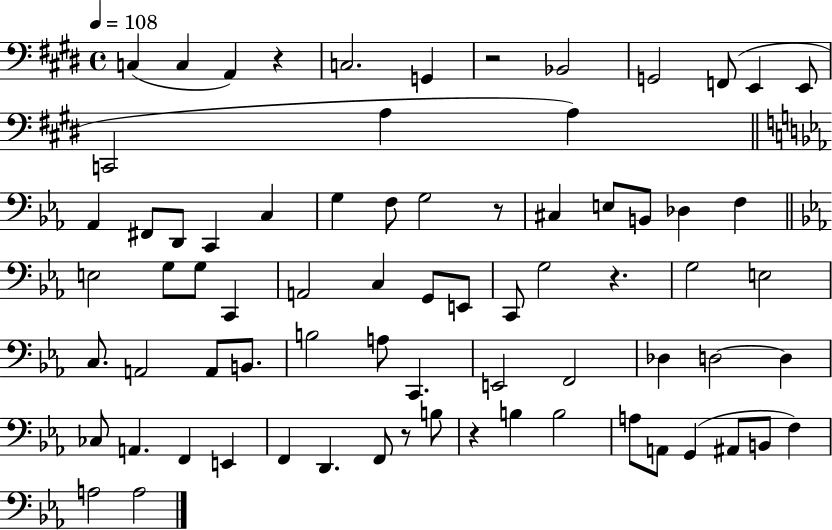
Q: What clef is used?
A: bass